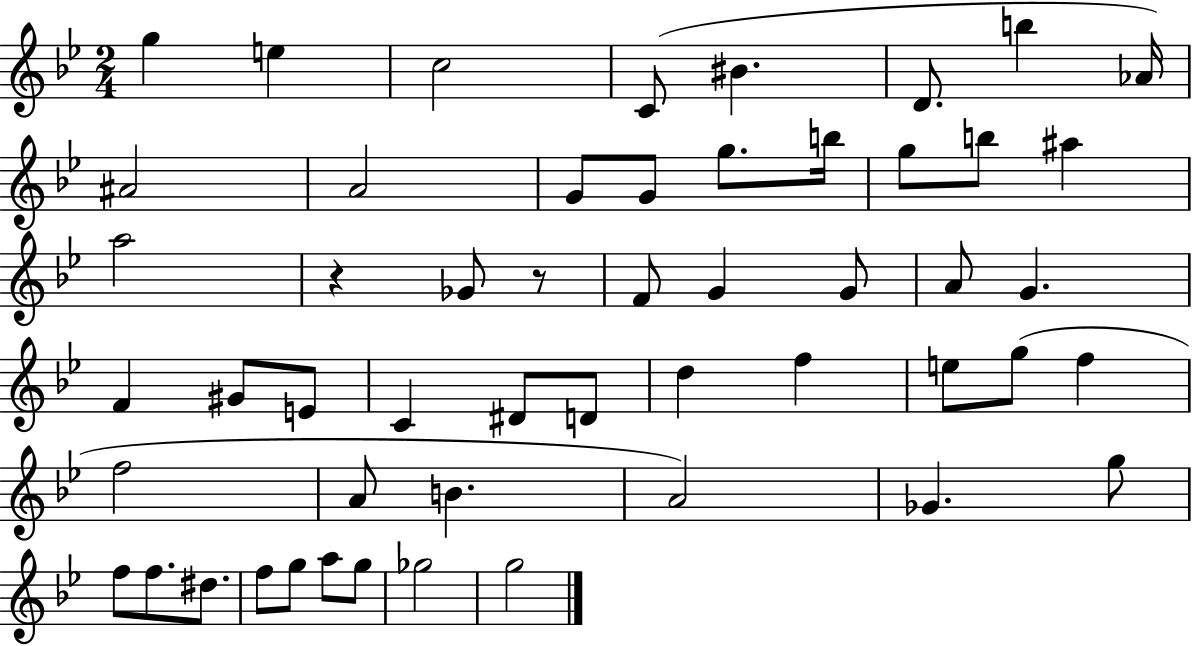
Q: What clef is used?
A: treble